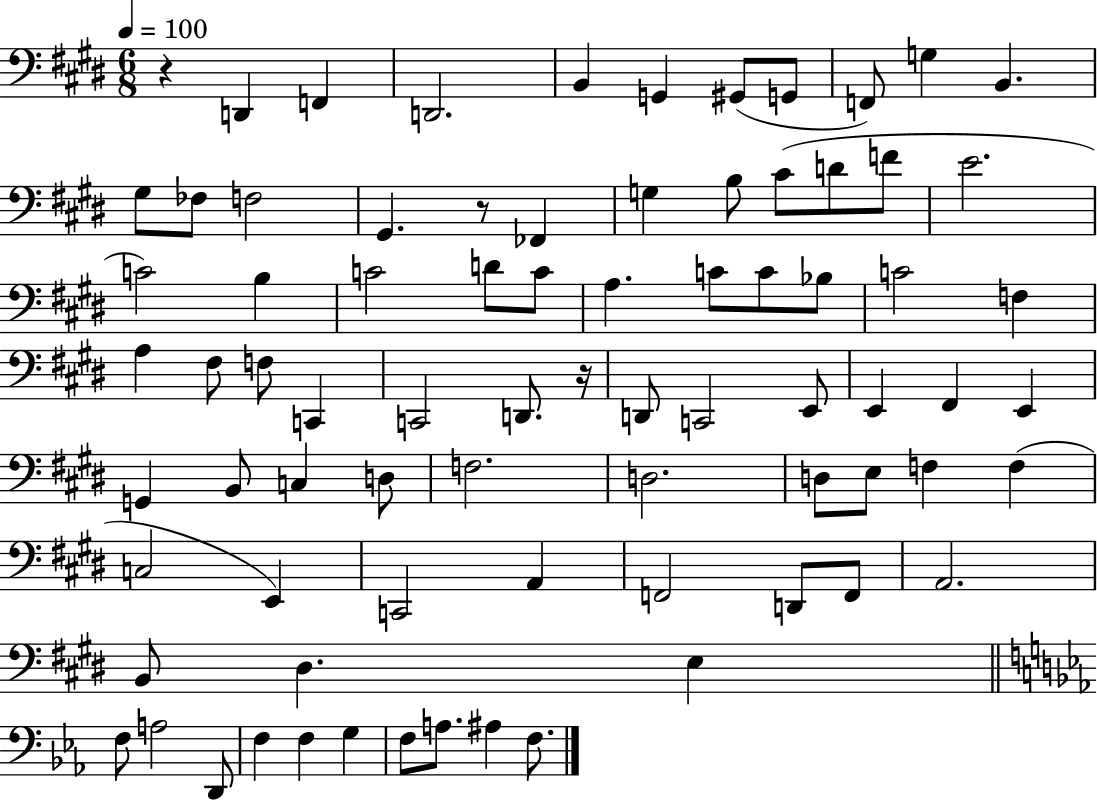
{
  \clef bass
  \numericTimeSignature
  \time 6/8
  \key e \major
  \tempo 4 = 100
  r4 d,4 f,4 | d,2. | b,4 g,4 gis,8( g,8 | f,8) g4 b,4. | \break gis8 fes8 f2 | gis,4. r8 fes,4 | g4 b8 cis'8( d'8 f'8 | e'2. | \break c'2) b4 | c'2 d'8 c'8 | a4. c'8 c'8 bes8 | c'2 f4 | \break a4 fis8 f8 c,4 | c,2 d,8. r16 | d,8 c,2 e,8 | e,4 fis,4 e,4 | \break g,4 b,8 c4 d8 | f2. | d2. | d8 e8 f4 f4( | \break c2 e,4) | c,2 a,4 | f,2 d,8 f,8 | a,2. | \break b,8 dis4. e4 | \bar "||" \break \key c \minor f8 a2 d,8 | f4 f4 g4 | f8 a8. ais4 f8. | \bar "|."
}